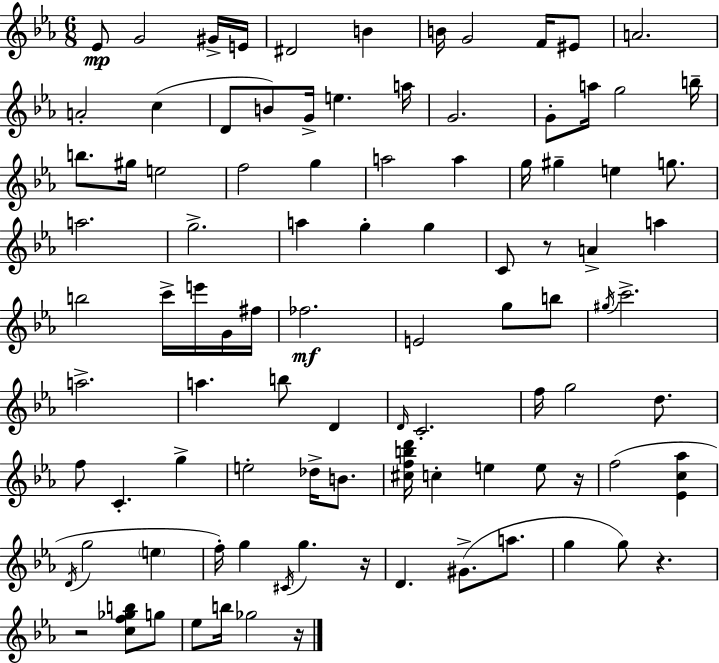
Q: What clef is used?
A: treble